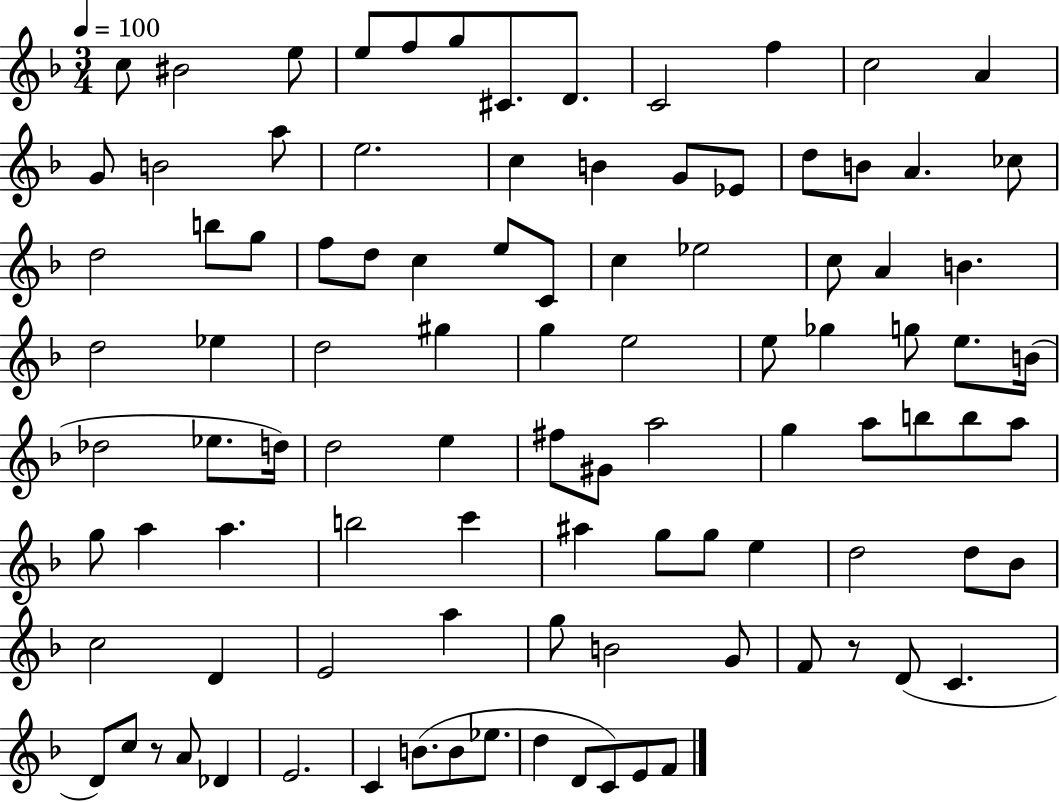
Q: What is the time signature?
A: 3/4